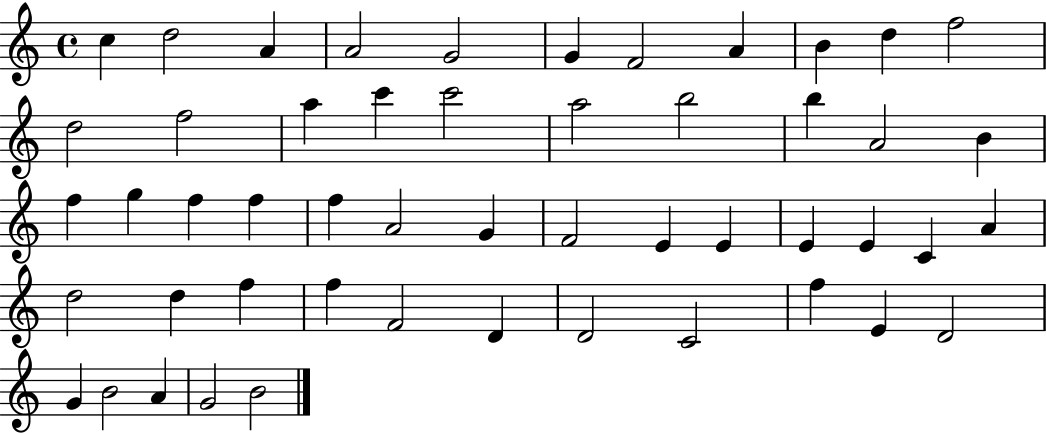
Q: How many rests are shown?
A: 0